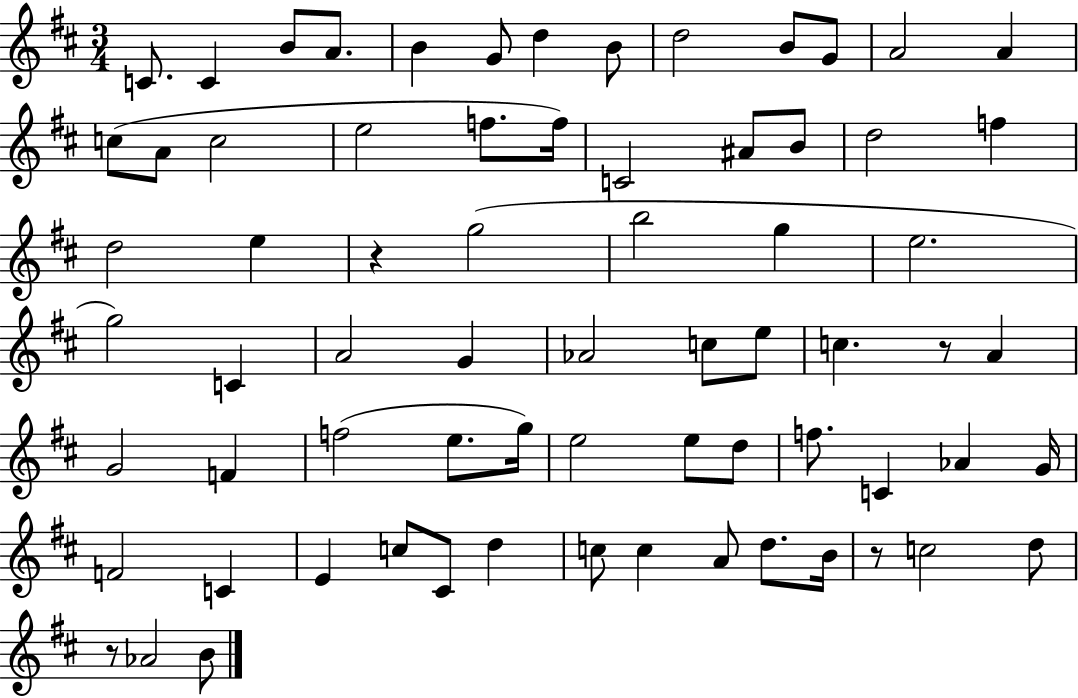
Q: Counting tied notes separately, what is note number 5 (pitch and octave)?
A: B4